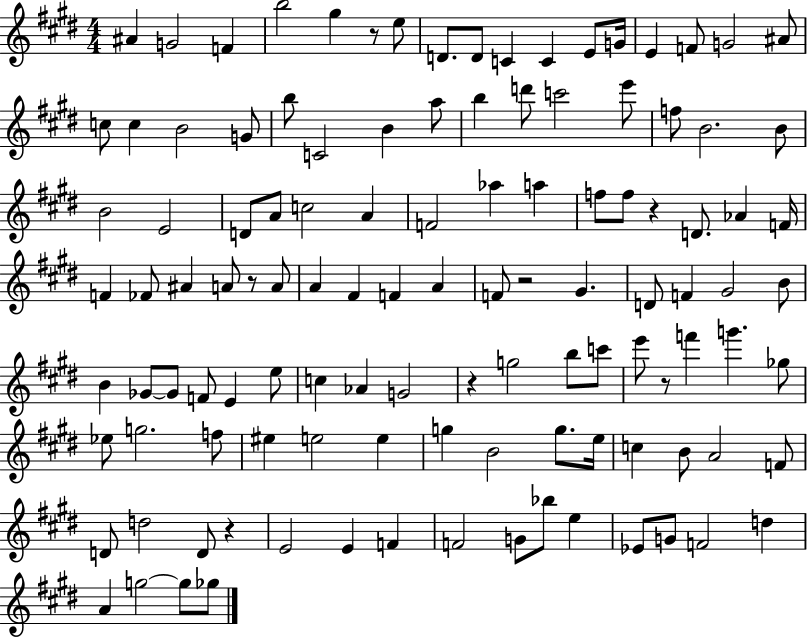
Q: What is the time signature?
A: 4/4